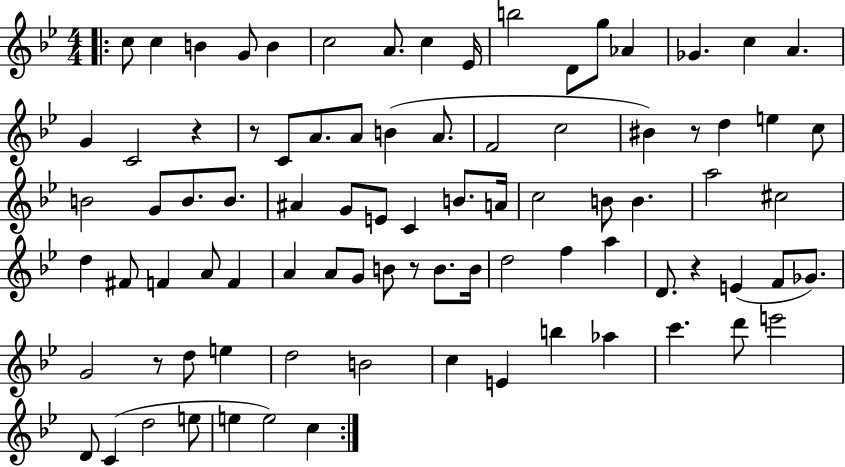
C5/e C5/q B4/q G4/e B4/q C5/h A4/e. C5/q Eb4/s B5/h D4/e G5/e Ab4/q Gb4/q. C5/q A4/q. G4/q C4/h R/q R/e C4/e A4/e. A4/e B4/q A4/e. F4/h C5/h B#4/q R/e D5/q E5/q C5/e B4/h G4/e B4/e. B4/e. A#4/q G4/e E4/e C4/q B4/e. A4/s C5/h B4/e B4/q. A5/h C#5/h D5/q F#4/e F4/q A4/e F4/q A4/q A4/e G4/e B4/e R/e B4/e. B4/s D5/h F5/q A5/q D4/e. R/q E4/q F4/e Gb4/e. G4/h R/e D5/e E5/q D5/h B4/h C5/q E4/q B5/q Ab5/q C6/q. D6/e E6/h D4/e C4/q D5/h E5/e E5/q E5/h C5/q